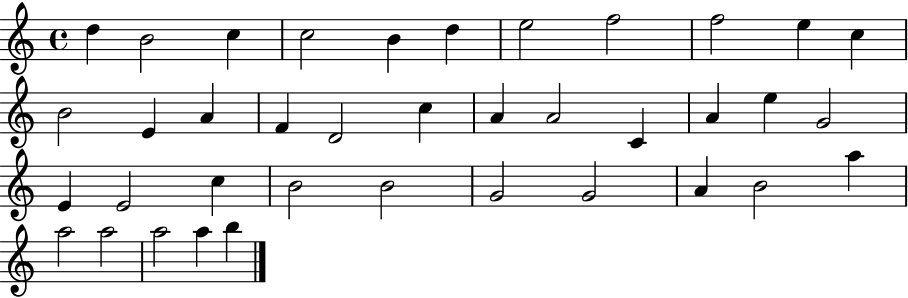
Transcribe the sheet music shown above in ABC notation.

X:1
T:
M:C
L:1/8
K:C
d2 B4 c2 | c4 B2 d2 | e4 f4 | f4 e2 c2 |
B4 E2 A2 | F2 D4 c2 | A2 A4 C2 | A2 e2 G4 |
E2 E4 c2 | B4 B4 | G4 G4 | A2 B4 a2 |
a4 a4 | a4 a2 b2 |]